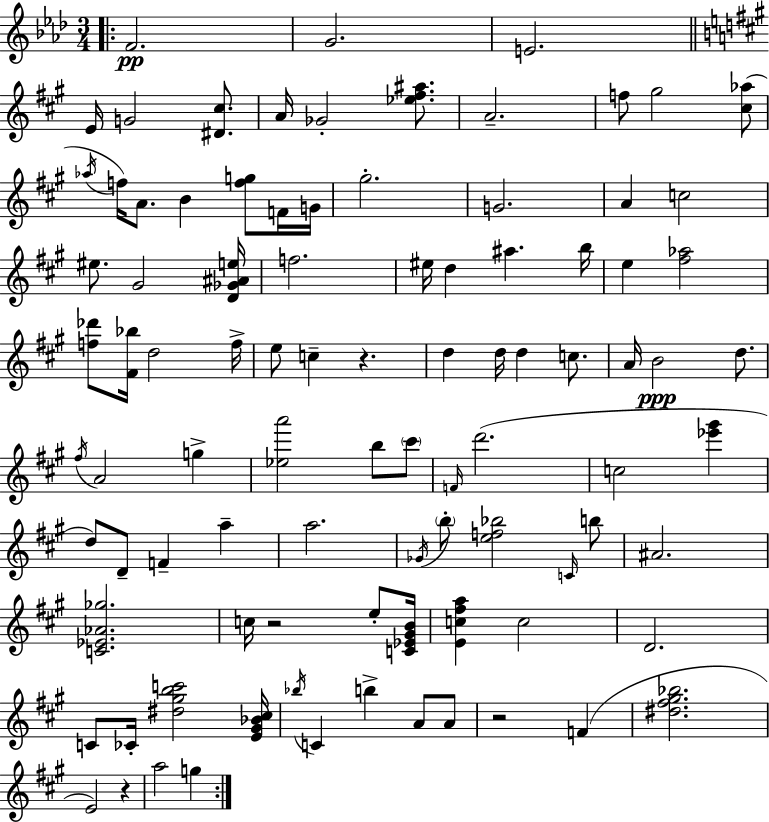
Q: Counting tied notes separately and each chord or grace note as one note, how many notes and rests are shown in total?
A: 93